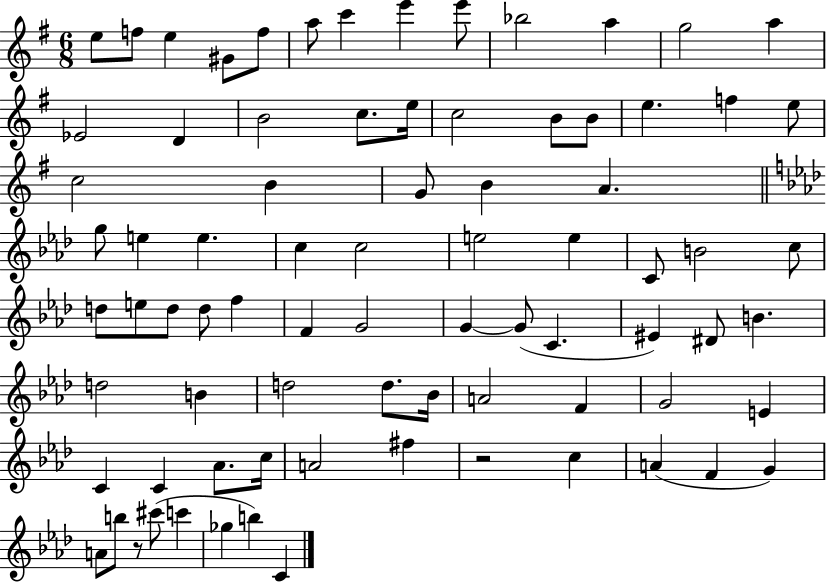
{
  \clef treble
  \numericTimeSignature
  \time 6/8
  \key g \major
  e''8 f''8 e''4 gis'8 f''8 | a''8 c'''4 e'''4 e'''8 | bes''2 a''4 | g''2 a''4 | \break ees'2 d'4 | b'2 c''8. e''16 | c''2 b'8 b'8 | e''4. f''4 e''8 | \break c''2 b'4 | g'8 b'4 a'4. | \bar "||" \break \key aes \major g''8 e''4 e''4. | c''4 c''2 | e''2 e''4 | c'8 b'2 c''8 | \break d''8 e''8 d''8 d''8 f''4 | f'4 g'2 | g'4~ g'8( c'4. | eis'4) dis'8 b'4. | \break d''2 b'4 | d''2 d''8. bes'16 | a'2 f'4 | g'2 e'4 | \break c'4 c'4 aes'8. c''16 | a'2 fis''4 | r2 c''4 | a'4( f'4 g'4) | \break a'8 b''8 r8 cis'''8( c'''4 | ges''4 b''4) c'4 | \bar "|."
}